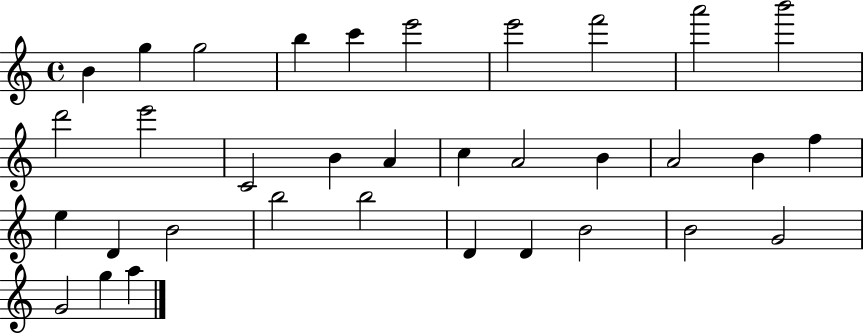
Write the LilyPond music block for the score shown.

{
  \clef treble
  \time 4/4
  \defaultTimeSignature
  \key c \major
  b'4 g''4 g''2 | b''4 c'''4 e'''2 | e'''2 f'''2 | a'''2 b'''2 | \break d'''2 e'''2 | c'2 b'4 a'4 | c''4 a'2 b'4 | a'2 b'4 f''4 | \break e''4 d'4 b'2 | b''2 b''2 | d'4 d'4 b'2 | b'2 g'2 | \break g'2 g''4 a''4 | \bar "|."
}